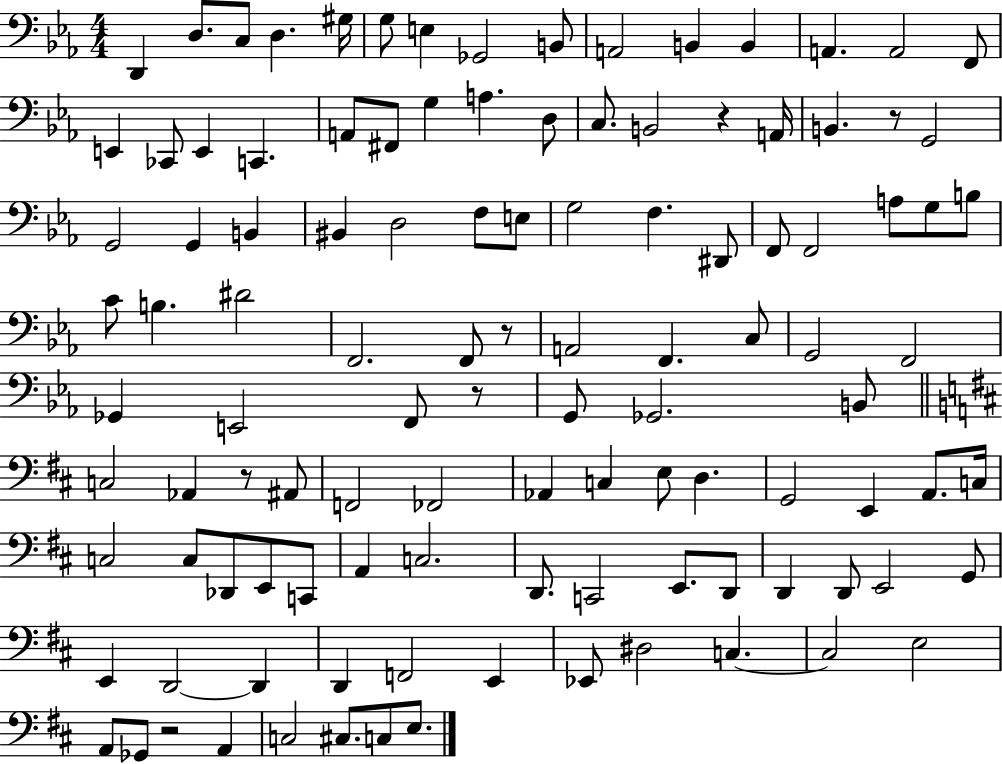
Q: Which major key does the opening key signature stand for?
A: Eb major